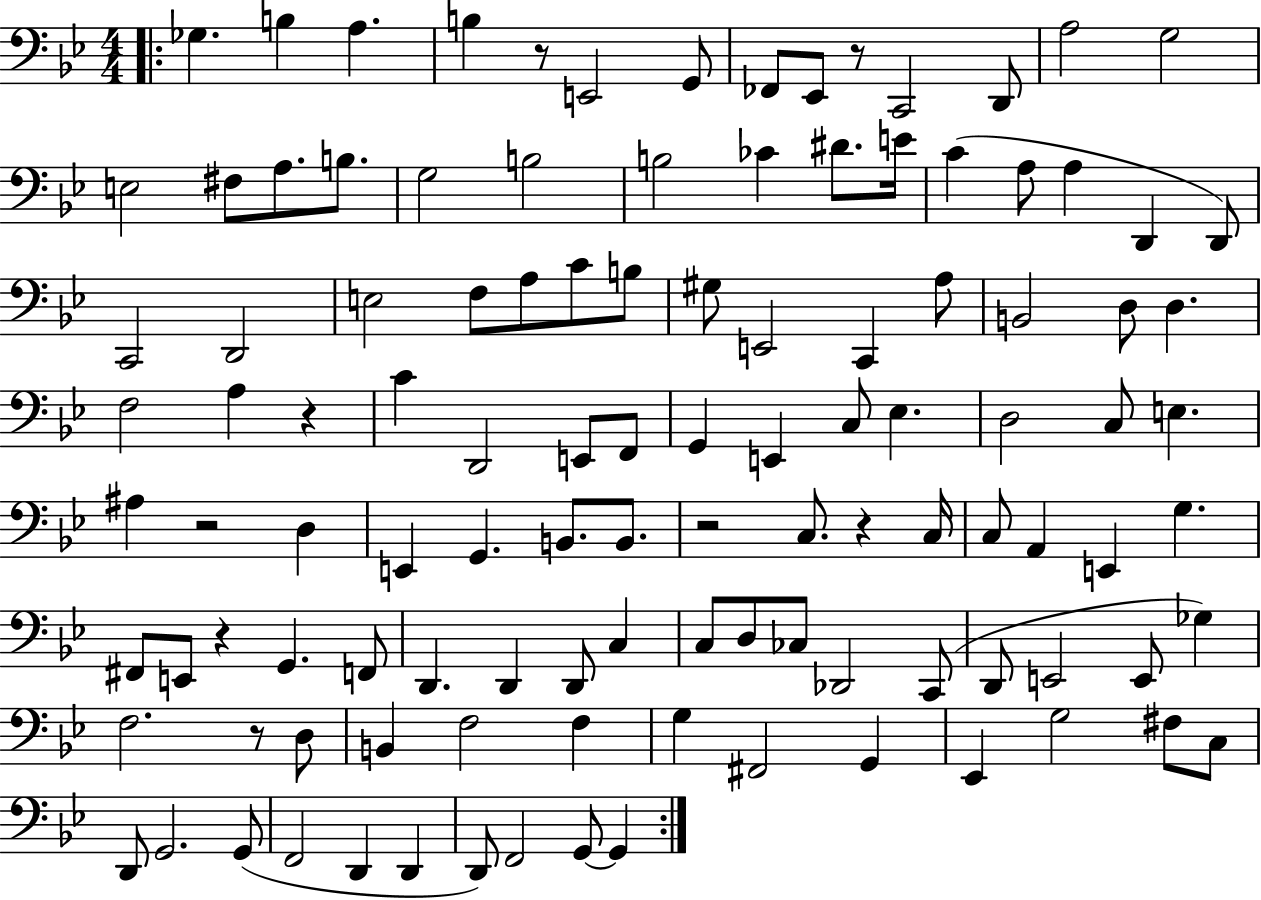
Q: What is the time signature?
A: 4/4